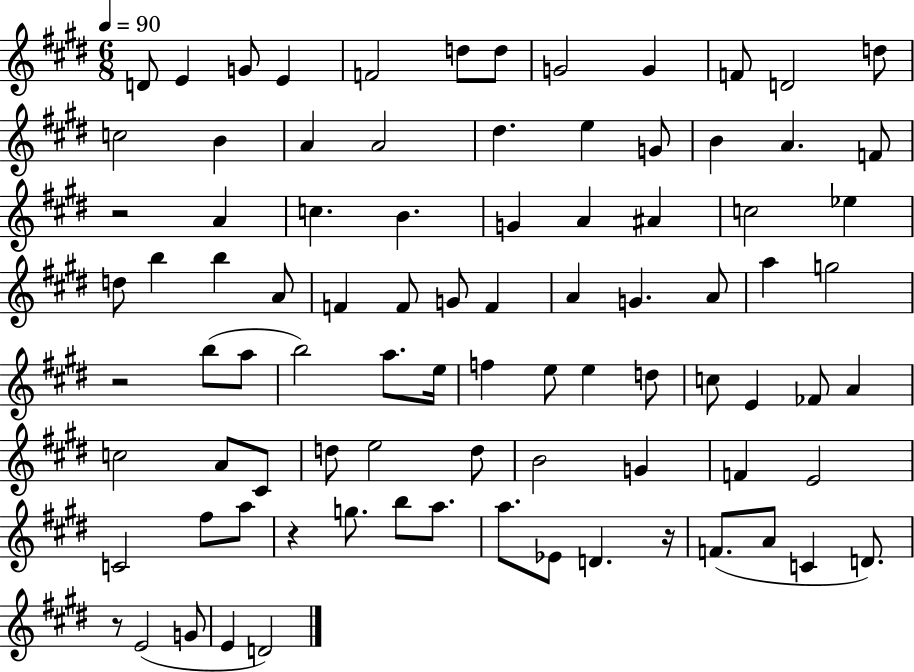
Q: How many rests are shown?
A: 5